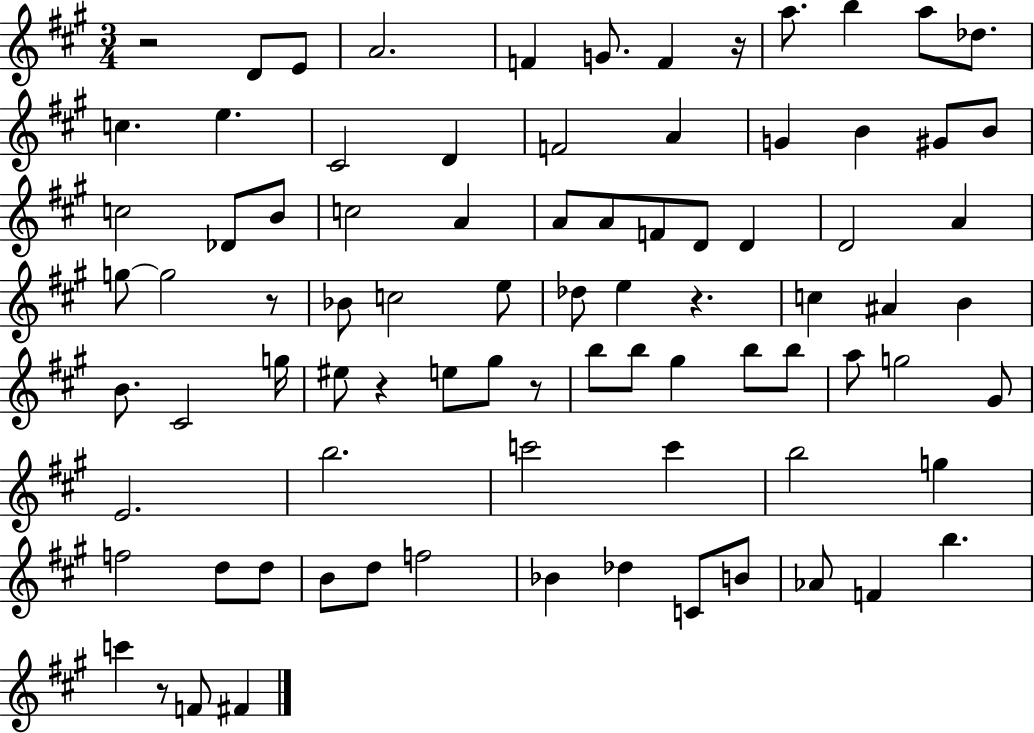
{
  \clef treble
  \numericTimeSignature
  \time 3/4
  \key a \major
  r2 d'8 e'8 | a'2. | f'4 g'8. f'4 r16 | a''8. b''4 a''8 des''8. | \break c''4. e''4. | cis'2 d'4 | f'2 a'4 | g'4 b'4 gis'8 b'8 | \break c''2 des'8 b'8 | c''2 a'4 | a'8 a'8 f'8 d'8 d'4 | d'2 a'4 | \break g''8~ g''2 r8 | bes'8 c''2 e''8 | des''8 e''4 r4. | c''4 ais'4 b'4 | \break b'8. cis'2 g''16 | eis''8 r4 e''8 gis''8 r8 | b''8 b''8 gis''4 b''8 b''8 | a''8 g''2 gis'8 | \break e'2. | b''2. | c'''2 c'''4 | b''2 g''4 | \break f''2 d''8 d''8 | b'8 d''8 f''2 | bes'4 des''4 c'8 b'8 | aes'8 f'4 b''4. | \break c'''4 r8 f'8 fis'4 | \bar "|."
}